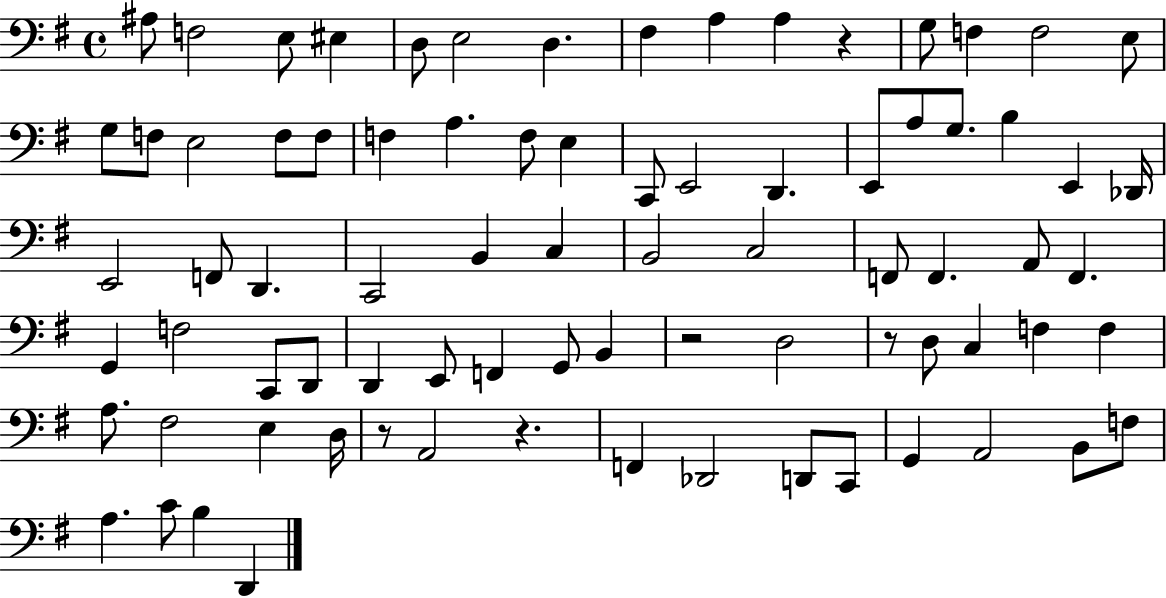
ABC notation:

X:1
T:
M:C
L:1/8
K:G clef=bass
^A, =F,4 E, ^E,2 | D, E,4 D,3 | F,2 A,2 A,2 z2 | G, =F,2 =F,4 E, |
G, =F, E,4 =F, =F, | =F,2 A,3 =F, E,2 | C,, E,,4 D,,3 | E,, A, G,3/2 B,2 E,,2 _D,,/2 |
E,,4 =F,, D,,3 | C,,4 B,,2 C,2 | B,,4 C,4 | =F,, =F,,3 A,, =F,,3 |
G,,2 =F,4 C,, D,, | D,,2 E,, =F,,2 G,, B,,2 | z4 D,4 | z D, C,2 =F,2 =F,2 |
A,3/2 F,4 E,2 D,/2 | z A,,4 z3 | =F,,2 _D,,4 =D,, C,, | G,,2 A,,4 B,, =F, |
A,3 C B,2 D,,2 |]